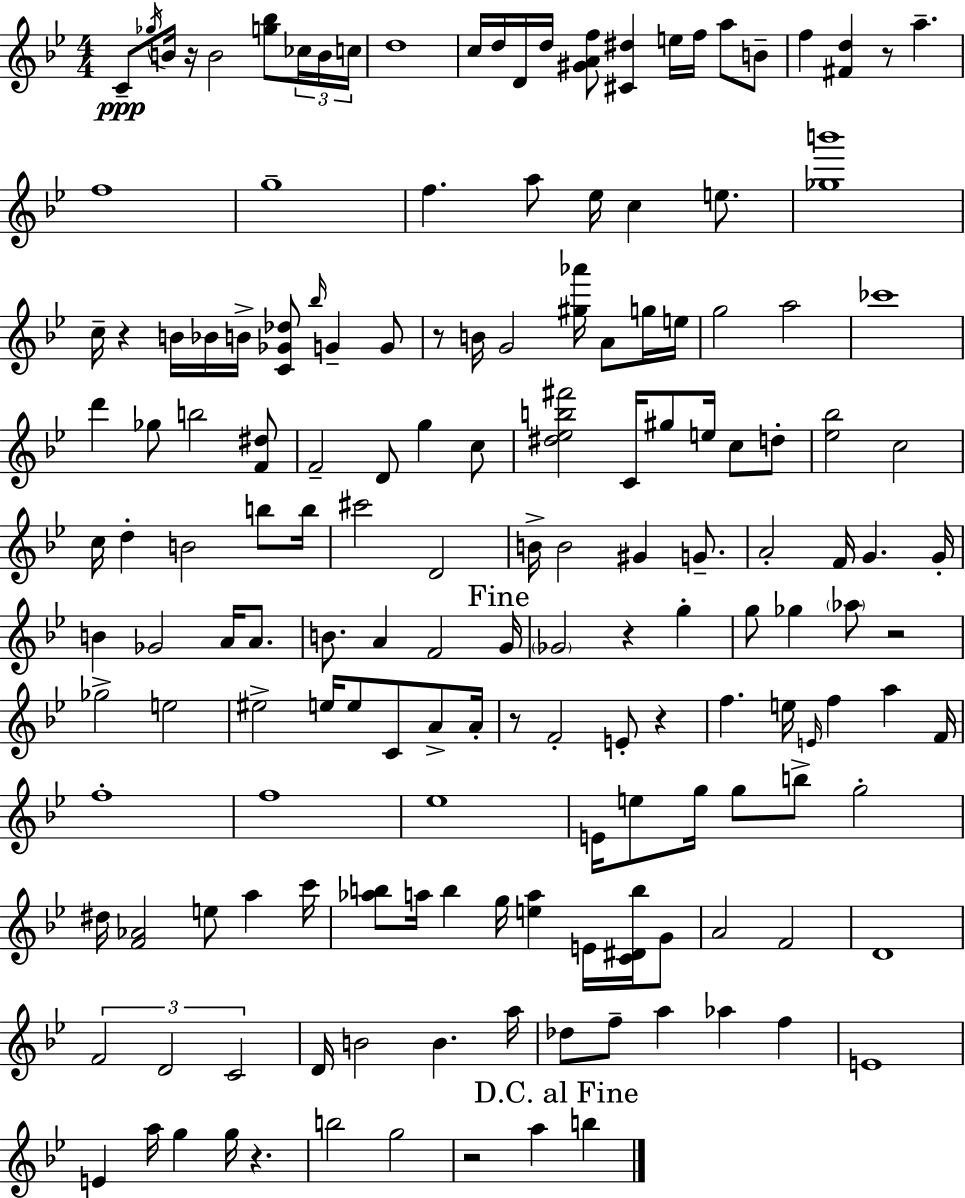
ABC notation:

X:1
T:
M:4/4
L:1/8
K:Gm
!ppp!!tenuto!C {/_g/2} =B/2 z/2 =B4 [=g_b] (3_c/2 =B/2 =c/2 | d8 | c/2 d/2 D/2 d/2 [^GAf] [^C^d]2 =e/2 f/2 a !tenuto!=B | f2 [^Fd]2 z !tenuto!a3 |
f8 | !tenuto!g8 | f3 a e/2 c2 =e3/2 | [_g=b']8 |
!tenuto!c/2 z2 =B/2 _B/2 !accent!=B/2 [C_G_d] {_b/2} !tenuto!=G2 =G | z =B/2 G4 [^g_a']/2 =A =g/2 =e/2 | g4 a4 | _c'8 |
d'2 _g =b4 [F^d] | !tenuto!F4 D g2 c | [^de=b^f']4 C/2 ^g =e/2 c .=d | [eb]4 c4 |
c/2 .d2 =B4 =b =b/2 | ^c'4 D4 | !accent!=B/2 =B4 ^G2 !tenuto!=G3/2 | .A4 F/2 G3 .G/2 |
=B2 _G4 A/2 A3/2 | =B3/2 A2 F4 G/2 "^Fine"| _G4 z2 .=g2 | g _g2 _a z4 |
!accent!_g4 =e4 | !accent!^e4 =e/2 =e C !accent!A .A/2 | z .F4 .=E z2 | f3 =e/2 {=E/2} f2 a2 F/2 |
.f8 | f8 | e8 | =E/2 =e g/2 g !accent!=b .g4 |
^d/2 [F_A]4 =e =a2 c'/2 | [_a=b] =a/2 =b2 g/2 [=e=a]2 =E/2 [C^D=b]/2 G | A4 F4 | D8 |
(3F4 D4 C4 | D/2 =B4 =B3 a/2 | _d !tenuto!f a2 _a2 f2 | =E8 |
=E2 a/2 g2 g/2 z3 | =b4 g4 | z4 a2 =b2 "^D.C. al Fine"|]